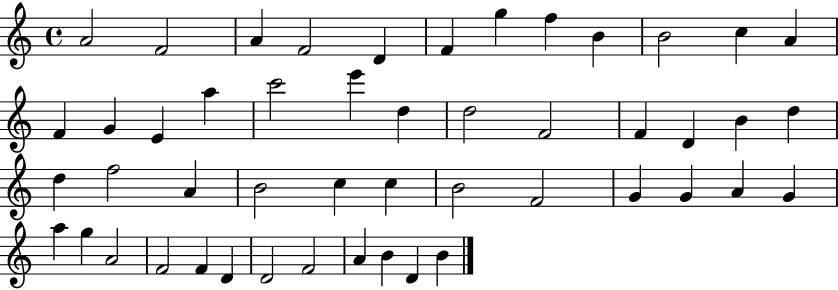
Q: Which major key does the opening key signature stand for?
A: C major